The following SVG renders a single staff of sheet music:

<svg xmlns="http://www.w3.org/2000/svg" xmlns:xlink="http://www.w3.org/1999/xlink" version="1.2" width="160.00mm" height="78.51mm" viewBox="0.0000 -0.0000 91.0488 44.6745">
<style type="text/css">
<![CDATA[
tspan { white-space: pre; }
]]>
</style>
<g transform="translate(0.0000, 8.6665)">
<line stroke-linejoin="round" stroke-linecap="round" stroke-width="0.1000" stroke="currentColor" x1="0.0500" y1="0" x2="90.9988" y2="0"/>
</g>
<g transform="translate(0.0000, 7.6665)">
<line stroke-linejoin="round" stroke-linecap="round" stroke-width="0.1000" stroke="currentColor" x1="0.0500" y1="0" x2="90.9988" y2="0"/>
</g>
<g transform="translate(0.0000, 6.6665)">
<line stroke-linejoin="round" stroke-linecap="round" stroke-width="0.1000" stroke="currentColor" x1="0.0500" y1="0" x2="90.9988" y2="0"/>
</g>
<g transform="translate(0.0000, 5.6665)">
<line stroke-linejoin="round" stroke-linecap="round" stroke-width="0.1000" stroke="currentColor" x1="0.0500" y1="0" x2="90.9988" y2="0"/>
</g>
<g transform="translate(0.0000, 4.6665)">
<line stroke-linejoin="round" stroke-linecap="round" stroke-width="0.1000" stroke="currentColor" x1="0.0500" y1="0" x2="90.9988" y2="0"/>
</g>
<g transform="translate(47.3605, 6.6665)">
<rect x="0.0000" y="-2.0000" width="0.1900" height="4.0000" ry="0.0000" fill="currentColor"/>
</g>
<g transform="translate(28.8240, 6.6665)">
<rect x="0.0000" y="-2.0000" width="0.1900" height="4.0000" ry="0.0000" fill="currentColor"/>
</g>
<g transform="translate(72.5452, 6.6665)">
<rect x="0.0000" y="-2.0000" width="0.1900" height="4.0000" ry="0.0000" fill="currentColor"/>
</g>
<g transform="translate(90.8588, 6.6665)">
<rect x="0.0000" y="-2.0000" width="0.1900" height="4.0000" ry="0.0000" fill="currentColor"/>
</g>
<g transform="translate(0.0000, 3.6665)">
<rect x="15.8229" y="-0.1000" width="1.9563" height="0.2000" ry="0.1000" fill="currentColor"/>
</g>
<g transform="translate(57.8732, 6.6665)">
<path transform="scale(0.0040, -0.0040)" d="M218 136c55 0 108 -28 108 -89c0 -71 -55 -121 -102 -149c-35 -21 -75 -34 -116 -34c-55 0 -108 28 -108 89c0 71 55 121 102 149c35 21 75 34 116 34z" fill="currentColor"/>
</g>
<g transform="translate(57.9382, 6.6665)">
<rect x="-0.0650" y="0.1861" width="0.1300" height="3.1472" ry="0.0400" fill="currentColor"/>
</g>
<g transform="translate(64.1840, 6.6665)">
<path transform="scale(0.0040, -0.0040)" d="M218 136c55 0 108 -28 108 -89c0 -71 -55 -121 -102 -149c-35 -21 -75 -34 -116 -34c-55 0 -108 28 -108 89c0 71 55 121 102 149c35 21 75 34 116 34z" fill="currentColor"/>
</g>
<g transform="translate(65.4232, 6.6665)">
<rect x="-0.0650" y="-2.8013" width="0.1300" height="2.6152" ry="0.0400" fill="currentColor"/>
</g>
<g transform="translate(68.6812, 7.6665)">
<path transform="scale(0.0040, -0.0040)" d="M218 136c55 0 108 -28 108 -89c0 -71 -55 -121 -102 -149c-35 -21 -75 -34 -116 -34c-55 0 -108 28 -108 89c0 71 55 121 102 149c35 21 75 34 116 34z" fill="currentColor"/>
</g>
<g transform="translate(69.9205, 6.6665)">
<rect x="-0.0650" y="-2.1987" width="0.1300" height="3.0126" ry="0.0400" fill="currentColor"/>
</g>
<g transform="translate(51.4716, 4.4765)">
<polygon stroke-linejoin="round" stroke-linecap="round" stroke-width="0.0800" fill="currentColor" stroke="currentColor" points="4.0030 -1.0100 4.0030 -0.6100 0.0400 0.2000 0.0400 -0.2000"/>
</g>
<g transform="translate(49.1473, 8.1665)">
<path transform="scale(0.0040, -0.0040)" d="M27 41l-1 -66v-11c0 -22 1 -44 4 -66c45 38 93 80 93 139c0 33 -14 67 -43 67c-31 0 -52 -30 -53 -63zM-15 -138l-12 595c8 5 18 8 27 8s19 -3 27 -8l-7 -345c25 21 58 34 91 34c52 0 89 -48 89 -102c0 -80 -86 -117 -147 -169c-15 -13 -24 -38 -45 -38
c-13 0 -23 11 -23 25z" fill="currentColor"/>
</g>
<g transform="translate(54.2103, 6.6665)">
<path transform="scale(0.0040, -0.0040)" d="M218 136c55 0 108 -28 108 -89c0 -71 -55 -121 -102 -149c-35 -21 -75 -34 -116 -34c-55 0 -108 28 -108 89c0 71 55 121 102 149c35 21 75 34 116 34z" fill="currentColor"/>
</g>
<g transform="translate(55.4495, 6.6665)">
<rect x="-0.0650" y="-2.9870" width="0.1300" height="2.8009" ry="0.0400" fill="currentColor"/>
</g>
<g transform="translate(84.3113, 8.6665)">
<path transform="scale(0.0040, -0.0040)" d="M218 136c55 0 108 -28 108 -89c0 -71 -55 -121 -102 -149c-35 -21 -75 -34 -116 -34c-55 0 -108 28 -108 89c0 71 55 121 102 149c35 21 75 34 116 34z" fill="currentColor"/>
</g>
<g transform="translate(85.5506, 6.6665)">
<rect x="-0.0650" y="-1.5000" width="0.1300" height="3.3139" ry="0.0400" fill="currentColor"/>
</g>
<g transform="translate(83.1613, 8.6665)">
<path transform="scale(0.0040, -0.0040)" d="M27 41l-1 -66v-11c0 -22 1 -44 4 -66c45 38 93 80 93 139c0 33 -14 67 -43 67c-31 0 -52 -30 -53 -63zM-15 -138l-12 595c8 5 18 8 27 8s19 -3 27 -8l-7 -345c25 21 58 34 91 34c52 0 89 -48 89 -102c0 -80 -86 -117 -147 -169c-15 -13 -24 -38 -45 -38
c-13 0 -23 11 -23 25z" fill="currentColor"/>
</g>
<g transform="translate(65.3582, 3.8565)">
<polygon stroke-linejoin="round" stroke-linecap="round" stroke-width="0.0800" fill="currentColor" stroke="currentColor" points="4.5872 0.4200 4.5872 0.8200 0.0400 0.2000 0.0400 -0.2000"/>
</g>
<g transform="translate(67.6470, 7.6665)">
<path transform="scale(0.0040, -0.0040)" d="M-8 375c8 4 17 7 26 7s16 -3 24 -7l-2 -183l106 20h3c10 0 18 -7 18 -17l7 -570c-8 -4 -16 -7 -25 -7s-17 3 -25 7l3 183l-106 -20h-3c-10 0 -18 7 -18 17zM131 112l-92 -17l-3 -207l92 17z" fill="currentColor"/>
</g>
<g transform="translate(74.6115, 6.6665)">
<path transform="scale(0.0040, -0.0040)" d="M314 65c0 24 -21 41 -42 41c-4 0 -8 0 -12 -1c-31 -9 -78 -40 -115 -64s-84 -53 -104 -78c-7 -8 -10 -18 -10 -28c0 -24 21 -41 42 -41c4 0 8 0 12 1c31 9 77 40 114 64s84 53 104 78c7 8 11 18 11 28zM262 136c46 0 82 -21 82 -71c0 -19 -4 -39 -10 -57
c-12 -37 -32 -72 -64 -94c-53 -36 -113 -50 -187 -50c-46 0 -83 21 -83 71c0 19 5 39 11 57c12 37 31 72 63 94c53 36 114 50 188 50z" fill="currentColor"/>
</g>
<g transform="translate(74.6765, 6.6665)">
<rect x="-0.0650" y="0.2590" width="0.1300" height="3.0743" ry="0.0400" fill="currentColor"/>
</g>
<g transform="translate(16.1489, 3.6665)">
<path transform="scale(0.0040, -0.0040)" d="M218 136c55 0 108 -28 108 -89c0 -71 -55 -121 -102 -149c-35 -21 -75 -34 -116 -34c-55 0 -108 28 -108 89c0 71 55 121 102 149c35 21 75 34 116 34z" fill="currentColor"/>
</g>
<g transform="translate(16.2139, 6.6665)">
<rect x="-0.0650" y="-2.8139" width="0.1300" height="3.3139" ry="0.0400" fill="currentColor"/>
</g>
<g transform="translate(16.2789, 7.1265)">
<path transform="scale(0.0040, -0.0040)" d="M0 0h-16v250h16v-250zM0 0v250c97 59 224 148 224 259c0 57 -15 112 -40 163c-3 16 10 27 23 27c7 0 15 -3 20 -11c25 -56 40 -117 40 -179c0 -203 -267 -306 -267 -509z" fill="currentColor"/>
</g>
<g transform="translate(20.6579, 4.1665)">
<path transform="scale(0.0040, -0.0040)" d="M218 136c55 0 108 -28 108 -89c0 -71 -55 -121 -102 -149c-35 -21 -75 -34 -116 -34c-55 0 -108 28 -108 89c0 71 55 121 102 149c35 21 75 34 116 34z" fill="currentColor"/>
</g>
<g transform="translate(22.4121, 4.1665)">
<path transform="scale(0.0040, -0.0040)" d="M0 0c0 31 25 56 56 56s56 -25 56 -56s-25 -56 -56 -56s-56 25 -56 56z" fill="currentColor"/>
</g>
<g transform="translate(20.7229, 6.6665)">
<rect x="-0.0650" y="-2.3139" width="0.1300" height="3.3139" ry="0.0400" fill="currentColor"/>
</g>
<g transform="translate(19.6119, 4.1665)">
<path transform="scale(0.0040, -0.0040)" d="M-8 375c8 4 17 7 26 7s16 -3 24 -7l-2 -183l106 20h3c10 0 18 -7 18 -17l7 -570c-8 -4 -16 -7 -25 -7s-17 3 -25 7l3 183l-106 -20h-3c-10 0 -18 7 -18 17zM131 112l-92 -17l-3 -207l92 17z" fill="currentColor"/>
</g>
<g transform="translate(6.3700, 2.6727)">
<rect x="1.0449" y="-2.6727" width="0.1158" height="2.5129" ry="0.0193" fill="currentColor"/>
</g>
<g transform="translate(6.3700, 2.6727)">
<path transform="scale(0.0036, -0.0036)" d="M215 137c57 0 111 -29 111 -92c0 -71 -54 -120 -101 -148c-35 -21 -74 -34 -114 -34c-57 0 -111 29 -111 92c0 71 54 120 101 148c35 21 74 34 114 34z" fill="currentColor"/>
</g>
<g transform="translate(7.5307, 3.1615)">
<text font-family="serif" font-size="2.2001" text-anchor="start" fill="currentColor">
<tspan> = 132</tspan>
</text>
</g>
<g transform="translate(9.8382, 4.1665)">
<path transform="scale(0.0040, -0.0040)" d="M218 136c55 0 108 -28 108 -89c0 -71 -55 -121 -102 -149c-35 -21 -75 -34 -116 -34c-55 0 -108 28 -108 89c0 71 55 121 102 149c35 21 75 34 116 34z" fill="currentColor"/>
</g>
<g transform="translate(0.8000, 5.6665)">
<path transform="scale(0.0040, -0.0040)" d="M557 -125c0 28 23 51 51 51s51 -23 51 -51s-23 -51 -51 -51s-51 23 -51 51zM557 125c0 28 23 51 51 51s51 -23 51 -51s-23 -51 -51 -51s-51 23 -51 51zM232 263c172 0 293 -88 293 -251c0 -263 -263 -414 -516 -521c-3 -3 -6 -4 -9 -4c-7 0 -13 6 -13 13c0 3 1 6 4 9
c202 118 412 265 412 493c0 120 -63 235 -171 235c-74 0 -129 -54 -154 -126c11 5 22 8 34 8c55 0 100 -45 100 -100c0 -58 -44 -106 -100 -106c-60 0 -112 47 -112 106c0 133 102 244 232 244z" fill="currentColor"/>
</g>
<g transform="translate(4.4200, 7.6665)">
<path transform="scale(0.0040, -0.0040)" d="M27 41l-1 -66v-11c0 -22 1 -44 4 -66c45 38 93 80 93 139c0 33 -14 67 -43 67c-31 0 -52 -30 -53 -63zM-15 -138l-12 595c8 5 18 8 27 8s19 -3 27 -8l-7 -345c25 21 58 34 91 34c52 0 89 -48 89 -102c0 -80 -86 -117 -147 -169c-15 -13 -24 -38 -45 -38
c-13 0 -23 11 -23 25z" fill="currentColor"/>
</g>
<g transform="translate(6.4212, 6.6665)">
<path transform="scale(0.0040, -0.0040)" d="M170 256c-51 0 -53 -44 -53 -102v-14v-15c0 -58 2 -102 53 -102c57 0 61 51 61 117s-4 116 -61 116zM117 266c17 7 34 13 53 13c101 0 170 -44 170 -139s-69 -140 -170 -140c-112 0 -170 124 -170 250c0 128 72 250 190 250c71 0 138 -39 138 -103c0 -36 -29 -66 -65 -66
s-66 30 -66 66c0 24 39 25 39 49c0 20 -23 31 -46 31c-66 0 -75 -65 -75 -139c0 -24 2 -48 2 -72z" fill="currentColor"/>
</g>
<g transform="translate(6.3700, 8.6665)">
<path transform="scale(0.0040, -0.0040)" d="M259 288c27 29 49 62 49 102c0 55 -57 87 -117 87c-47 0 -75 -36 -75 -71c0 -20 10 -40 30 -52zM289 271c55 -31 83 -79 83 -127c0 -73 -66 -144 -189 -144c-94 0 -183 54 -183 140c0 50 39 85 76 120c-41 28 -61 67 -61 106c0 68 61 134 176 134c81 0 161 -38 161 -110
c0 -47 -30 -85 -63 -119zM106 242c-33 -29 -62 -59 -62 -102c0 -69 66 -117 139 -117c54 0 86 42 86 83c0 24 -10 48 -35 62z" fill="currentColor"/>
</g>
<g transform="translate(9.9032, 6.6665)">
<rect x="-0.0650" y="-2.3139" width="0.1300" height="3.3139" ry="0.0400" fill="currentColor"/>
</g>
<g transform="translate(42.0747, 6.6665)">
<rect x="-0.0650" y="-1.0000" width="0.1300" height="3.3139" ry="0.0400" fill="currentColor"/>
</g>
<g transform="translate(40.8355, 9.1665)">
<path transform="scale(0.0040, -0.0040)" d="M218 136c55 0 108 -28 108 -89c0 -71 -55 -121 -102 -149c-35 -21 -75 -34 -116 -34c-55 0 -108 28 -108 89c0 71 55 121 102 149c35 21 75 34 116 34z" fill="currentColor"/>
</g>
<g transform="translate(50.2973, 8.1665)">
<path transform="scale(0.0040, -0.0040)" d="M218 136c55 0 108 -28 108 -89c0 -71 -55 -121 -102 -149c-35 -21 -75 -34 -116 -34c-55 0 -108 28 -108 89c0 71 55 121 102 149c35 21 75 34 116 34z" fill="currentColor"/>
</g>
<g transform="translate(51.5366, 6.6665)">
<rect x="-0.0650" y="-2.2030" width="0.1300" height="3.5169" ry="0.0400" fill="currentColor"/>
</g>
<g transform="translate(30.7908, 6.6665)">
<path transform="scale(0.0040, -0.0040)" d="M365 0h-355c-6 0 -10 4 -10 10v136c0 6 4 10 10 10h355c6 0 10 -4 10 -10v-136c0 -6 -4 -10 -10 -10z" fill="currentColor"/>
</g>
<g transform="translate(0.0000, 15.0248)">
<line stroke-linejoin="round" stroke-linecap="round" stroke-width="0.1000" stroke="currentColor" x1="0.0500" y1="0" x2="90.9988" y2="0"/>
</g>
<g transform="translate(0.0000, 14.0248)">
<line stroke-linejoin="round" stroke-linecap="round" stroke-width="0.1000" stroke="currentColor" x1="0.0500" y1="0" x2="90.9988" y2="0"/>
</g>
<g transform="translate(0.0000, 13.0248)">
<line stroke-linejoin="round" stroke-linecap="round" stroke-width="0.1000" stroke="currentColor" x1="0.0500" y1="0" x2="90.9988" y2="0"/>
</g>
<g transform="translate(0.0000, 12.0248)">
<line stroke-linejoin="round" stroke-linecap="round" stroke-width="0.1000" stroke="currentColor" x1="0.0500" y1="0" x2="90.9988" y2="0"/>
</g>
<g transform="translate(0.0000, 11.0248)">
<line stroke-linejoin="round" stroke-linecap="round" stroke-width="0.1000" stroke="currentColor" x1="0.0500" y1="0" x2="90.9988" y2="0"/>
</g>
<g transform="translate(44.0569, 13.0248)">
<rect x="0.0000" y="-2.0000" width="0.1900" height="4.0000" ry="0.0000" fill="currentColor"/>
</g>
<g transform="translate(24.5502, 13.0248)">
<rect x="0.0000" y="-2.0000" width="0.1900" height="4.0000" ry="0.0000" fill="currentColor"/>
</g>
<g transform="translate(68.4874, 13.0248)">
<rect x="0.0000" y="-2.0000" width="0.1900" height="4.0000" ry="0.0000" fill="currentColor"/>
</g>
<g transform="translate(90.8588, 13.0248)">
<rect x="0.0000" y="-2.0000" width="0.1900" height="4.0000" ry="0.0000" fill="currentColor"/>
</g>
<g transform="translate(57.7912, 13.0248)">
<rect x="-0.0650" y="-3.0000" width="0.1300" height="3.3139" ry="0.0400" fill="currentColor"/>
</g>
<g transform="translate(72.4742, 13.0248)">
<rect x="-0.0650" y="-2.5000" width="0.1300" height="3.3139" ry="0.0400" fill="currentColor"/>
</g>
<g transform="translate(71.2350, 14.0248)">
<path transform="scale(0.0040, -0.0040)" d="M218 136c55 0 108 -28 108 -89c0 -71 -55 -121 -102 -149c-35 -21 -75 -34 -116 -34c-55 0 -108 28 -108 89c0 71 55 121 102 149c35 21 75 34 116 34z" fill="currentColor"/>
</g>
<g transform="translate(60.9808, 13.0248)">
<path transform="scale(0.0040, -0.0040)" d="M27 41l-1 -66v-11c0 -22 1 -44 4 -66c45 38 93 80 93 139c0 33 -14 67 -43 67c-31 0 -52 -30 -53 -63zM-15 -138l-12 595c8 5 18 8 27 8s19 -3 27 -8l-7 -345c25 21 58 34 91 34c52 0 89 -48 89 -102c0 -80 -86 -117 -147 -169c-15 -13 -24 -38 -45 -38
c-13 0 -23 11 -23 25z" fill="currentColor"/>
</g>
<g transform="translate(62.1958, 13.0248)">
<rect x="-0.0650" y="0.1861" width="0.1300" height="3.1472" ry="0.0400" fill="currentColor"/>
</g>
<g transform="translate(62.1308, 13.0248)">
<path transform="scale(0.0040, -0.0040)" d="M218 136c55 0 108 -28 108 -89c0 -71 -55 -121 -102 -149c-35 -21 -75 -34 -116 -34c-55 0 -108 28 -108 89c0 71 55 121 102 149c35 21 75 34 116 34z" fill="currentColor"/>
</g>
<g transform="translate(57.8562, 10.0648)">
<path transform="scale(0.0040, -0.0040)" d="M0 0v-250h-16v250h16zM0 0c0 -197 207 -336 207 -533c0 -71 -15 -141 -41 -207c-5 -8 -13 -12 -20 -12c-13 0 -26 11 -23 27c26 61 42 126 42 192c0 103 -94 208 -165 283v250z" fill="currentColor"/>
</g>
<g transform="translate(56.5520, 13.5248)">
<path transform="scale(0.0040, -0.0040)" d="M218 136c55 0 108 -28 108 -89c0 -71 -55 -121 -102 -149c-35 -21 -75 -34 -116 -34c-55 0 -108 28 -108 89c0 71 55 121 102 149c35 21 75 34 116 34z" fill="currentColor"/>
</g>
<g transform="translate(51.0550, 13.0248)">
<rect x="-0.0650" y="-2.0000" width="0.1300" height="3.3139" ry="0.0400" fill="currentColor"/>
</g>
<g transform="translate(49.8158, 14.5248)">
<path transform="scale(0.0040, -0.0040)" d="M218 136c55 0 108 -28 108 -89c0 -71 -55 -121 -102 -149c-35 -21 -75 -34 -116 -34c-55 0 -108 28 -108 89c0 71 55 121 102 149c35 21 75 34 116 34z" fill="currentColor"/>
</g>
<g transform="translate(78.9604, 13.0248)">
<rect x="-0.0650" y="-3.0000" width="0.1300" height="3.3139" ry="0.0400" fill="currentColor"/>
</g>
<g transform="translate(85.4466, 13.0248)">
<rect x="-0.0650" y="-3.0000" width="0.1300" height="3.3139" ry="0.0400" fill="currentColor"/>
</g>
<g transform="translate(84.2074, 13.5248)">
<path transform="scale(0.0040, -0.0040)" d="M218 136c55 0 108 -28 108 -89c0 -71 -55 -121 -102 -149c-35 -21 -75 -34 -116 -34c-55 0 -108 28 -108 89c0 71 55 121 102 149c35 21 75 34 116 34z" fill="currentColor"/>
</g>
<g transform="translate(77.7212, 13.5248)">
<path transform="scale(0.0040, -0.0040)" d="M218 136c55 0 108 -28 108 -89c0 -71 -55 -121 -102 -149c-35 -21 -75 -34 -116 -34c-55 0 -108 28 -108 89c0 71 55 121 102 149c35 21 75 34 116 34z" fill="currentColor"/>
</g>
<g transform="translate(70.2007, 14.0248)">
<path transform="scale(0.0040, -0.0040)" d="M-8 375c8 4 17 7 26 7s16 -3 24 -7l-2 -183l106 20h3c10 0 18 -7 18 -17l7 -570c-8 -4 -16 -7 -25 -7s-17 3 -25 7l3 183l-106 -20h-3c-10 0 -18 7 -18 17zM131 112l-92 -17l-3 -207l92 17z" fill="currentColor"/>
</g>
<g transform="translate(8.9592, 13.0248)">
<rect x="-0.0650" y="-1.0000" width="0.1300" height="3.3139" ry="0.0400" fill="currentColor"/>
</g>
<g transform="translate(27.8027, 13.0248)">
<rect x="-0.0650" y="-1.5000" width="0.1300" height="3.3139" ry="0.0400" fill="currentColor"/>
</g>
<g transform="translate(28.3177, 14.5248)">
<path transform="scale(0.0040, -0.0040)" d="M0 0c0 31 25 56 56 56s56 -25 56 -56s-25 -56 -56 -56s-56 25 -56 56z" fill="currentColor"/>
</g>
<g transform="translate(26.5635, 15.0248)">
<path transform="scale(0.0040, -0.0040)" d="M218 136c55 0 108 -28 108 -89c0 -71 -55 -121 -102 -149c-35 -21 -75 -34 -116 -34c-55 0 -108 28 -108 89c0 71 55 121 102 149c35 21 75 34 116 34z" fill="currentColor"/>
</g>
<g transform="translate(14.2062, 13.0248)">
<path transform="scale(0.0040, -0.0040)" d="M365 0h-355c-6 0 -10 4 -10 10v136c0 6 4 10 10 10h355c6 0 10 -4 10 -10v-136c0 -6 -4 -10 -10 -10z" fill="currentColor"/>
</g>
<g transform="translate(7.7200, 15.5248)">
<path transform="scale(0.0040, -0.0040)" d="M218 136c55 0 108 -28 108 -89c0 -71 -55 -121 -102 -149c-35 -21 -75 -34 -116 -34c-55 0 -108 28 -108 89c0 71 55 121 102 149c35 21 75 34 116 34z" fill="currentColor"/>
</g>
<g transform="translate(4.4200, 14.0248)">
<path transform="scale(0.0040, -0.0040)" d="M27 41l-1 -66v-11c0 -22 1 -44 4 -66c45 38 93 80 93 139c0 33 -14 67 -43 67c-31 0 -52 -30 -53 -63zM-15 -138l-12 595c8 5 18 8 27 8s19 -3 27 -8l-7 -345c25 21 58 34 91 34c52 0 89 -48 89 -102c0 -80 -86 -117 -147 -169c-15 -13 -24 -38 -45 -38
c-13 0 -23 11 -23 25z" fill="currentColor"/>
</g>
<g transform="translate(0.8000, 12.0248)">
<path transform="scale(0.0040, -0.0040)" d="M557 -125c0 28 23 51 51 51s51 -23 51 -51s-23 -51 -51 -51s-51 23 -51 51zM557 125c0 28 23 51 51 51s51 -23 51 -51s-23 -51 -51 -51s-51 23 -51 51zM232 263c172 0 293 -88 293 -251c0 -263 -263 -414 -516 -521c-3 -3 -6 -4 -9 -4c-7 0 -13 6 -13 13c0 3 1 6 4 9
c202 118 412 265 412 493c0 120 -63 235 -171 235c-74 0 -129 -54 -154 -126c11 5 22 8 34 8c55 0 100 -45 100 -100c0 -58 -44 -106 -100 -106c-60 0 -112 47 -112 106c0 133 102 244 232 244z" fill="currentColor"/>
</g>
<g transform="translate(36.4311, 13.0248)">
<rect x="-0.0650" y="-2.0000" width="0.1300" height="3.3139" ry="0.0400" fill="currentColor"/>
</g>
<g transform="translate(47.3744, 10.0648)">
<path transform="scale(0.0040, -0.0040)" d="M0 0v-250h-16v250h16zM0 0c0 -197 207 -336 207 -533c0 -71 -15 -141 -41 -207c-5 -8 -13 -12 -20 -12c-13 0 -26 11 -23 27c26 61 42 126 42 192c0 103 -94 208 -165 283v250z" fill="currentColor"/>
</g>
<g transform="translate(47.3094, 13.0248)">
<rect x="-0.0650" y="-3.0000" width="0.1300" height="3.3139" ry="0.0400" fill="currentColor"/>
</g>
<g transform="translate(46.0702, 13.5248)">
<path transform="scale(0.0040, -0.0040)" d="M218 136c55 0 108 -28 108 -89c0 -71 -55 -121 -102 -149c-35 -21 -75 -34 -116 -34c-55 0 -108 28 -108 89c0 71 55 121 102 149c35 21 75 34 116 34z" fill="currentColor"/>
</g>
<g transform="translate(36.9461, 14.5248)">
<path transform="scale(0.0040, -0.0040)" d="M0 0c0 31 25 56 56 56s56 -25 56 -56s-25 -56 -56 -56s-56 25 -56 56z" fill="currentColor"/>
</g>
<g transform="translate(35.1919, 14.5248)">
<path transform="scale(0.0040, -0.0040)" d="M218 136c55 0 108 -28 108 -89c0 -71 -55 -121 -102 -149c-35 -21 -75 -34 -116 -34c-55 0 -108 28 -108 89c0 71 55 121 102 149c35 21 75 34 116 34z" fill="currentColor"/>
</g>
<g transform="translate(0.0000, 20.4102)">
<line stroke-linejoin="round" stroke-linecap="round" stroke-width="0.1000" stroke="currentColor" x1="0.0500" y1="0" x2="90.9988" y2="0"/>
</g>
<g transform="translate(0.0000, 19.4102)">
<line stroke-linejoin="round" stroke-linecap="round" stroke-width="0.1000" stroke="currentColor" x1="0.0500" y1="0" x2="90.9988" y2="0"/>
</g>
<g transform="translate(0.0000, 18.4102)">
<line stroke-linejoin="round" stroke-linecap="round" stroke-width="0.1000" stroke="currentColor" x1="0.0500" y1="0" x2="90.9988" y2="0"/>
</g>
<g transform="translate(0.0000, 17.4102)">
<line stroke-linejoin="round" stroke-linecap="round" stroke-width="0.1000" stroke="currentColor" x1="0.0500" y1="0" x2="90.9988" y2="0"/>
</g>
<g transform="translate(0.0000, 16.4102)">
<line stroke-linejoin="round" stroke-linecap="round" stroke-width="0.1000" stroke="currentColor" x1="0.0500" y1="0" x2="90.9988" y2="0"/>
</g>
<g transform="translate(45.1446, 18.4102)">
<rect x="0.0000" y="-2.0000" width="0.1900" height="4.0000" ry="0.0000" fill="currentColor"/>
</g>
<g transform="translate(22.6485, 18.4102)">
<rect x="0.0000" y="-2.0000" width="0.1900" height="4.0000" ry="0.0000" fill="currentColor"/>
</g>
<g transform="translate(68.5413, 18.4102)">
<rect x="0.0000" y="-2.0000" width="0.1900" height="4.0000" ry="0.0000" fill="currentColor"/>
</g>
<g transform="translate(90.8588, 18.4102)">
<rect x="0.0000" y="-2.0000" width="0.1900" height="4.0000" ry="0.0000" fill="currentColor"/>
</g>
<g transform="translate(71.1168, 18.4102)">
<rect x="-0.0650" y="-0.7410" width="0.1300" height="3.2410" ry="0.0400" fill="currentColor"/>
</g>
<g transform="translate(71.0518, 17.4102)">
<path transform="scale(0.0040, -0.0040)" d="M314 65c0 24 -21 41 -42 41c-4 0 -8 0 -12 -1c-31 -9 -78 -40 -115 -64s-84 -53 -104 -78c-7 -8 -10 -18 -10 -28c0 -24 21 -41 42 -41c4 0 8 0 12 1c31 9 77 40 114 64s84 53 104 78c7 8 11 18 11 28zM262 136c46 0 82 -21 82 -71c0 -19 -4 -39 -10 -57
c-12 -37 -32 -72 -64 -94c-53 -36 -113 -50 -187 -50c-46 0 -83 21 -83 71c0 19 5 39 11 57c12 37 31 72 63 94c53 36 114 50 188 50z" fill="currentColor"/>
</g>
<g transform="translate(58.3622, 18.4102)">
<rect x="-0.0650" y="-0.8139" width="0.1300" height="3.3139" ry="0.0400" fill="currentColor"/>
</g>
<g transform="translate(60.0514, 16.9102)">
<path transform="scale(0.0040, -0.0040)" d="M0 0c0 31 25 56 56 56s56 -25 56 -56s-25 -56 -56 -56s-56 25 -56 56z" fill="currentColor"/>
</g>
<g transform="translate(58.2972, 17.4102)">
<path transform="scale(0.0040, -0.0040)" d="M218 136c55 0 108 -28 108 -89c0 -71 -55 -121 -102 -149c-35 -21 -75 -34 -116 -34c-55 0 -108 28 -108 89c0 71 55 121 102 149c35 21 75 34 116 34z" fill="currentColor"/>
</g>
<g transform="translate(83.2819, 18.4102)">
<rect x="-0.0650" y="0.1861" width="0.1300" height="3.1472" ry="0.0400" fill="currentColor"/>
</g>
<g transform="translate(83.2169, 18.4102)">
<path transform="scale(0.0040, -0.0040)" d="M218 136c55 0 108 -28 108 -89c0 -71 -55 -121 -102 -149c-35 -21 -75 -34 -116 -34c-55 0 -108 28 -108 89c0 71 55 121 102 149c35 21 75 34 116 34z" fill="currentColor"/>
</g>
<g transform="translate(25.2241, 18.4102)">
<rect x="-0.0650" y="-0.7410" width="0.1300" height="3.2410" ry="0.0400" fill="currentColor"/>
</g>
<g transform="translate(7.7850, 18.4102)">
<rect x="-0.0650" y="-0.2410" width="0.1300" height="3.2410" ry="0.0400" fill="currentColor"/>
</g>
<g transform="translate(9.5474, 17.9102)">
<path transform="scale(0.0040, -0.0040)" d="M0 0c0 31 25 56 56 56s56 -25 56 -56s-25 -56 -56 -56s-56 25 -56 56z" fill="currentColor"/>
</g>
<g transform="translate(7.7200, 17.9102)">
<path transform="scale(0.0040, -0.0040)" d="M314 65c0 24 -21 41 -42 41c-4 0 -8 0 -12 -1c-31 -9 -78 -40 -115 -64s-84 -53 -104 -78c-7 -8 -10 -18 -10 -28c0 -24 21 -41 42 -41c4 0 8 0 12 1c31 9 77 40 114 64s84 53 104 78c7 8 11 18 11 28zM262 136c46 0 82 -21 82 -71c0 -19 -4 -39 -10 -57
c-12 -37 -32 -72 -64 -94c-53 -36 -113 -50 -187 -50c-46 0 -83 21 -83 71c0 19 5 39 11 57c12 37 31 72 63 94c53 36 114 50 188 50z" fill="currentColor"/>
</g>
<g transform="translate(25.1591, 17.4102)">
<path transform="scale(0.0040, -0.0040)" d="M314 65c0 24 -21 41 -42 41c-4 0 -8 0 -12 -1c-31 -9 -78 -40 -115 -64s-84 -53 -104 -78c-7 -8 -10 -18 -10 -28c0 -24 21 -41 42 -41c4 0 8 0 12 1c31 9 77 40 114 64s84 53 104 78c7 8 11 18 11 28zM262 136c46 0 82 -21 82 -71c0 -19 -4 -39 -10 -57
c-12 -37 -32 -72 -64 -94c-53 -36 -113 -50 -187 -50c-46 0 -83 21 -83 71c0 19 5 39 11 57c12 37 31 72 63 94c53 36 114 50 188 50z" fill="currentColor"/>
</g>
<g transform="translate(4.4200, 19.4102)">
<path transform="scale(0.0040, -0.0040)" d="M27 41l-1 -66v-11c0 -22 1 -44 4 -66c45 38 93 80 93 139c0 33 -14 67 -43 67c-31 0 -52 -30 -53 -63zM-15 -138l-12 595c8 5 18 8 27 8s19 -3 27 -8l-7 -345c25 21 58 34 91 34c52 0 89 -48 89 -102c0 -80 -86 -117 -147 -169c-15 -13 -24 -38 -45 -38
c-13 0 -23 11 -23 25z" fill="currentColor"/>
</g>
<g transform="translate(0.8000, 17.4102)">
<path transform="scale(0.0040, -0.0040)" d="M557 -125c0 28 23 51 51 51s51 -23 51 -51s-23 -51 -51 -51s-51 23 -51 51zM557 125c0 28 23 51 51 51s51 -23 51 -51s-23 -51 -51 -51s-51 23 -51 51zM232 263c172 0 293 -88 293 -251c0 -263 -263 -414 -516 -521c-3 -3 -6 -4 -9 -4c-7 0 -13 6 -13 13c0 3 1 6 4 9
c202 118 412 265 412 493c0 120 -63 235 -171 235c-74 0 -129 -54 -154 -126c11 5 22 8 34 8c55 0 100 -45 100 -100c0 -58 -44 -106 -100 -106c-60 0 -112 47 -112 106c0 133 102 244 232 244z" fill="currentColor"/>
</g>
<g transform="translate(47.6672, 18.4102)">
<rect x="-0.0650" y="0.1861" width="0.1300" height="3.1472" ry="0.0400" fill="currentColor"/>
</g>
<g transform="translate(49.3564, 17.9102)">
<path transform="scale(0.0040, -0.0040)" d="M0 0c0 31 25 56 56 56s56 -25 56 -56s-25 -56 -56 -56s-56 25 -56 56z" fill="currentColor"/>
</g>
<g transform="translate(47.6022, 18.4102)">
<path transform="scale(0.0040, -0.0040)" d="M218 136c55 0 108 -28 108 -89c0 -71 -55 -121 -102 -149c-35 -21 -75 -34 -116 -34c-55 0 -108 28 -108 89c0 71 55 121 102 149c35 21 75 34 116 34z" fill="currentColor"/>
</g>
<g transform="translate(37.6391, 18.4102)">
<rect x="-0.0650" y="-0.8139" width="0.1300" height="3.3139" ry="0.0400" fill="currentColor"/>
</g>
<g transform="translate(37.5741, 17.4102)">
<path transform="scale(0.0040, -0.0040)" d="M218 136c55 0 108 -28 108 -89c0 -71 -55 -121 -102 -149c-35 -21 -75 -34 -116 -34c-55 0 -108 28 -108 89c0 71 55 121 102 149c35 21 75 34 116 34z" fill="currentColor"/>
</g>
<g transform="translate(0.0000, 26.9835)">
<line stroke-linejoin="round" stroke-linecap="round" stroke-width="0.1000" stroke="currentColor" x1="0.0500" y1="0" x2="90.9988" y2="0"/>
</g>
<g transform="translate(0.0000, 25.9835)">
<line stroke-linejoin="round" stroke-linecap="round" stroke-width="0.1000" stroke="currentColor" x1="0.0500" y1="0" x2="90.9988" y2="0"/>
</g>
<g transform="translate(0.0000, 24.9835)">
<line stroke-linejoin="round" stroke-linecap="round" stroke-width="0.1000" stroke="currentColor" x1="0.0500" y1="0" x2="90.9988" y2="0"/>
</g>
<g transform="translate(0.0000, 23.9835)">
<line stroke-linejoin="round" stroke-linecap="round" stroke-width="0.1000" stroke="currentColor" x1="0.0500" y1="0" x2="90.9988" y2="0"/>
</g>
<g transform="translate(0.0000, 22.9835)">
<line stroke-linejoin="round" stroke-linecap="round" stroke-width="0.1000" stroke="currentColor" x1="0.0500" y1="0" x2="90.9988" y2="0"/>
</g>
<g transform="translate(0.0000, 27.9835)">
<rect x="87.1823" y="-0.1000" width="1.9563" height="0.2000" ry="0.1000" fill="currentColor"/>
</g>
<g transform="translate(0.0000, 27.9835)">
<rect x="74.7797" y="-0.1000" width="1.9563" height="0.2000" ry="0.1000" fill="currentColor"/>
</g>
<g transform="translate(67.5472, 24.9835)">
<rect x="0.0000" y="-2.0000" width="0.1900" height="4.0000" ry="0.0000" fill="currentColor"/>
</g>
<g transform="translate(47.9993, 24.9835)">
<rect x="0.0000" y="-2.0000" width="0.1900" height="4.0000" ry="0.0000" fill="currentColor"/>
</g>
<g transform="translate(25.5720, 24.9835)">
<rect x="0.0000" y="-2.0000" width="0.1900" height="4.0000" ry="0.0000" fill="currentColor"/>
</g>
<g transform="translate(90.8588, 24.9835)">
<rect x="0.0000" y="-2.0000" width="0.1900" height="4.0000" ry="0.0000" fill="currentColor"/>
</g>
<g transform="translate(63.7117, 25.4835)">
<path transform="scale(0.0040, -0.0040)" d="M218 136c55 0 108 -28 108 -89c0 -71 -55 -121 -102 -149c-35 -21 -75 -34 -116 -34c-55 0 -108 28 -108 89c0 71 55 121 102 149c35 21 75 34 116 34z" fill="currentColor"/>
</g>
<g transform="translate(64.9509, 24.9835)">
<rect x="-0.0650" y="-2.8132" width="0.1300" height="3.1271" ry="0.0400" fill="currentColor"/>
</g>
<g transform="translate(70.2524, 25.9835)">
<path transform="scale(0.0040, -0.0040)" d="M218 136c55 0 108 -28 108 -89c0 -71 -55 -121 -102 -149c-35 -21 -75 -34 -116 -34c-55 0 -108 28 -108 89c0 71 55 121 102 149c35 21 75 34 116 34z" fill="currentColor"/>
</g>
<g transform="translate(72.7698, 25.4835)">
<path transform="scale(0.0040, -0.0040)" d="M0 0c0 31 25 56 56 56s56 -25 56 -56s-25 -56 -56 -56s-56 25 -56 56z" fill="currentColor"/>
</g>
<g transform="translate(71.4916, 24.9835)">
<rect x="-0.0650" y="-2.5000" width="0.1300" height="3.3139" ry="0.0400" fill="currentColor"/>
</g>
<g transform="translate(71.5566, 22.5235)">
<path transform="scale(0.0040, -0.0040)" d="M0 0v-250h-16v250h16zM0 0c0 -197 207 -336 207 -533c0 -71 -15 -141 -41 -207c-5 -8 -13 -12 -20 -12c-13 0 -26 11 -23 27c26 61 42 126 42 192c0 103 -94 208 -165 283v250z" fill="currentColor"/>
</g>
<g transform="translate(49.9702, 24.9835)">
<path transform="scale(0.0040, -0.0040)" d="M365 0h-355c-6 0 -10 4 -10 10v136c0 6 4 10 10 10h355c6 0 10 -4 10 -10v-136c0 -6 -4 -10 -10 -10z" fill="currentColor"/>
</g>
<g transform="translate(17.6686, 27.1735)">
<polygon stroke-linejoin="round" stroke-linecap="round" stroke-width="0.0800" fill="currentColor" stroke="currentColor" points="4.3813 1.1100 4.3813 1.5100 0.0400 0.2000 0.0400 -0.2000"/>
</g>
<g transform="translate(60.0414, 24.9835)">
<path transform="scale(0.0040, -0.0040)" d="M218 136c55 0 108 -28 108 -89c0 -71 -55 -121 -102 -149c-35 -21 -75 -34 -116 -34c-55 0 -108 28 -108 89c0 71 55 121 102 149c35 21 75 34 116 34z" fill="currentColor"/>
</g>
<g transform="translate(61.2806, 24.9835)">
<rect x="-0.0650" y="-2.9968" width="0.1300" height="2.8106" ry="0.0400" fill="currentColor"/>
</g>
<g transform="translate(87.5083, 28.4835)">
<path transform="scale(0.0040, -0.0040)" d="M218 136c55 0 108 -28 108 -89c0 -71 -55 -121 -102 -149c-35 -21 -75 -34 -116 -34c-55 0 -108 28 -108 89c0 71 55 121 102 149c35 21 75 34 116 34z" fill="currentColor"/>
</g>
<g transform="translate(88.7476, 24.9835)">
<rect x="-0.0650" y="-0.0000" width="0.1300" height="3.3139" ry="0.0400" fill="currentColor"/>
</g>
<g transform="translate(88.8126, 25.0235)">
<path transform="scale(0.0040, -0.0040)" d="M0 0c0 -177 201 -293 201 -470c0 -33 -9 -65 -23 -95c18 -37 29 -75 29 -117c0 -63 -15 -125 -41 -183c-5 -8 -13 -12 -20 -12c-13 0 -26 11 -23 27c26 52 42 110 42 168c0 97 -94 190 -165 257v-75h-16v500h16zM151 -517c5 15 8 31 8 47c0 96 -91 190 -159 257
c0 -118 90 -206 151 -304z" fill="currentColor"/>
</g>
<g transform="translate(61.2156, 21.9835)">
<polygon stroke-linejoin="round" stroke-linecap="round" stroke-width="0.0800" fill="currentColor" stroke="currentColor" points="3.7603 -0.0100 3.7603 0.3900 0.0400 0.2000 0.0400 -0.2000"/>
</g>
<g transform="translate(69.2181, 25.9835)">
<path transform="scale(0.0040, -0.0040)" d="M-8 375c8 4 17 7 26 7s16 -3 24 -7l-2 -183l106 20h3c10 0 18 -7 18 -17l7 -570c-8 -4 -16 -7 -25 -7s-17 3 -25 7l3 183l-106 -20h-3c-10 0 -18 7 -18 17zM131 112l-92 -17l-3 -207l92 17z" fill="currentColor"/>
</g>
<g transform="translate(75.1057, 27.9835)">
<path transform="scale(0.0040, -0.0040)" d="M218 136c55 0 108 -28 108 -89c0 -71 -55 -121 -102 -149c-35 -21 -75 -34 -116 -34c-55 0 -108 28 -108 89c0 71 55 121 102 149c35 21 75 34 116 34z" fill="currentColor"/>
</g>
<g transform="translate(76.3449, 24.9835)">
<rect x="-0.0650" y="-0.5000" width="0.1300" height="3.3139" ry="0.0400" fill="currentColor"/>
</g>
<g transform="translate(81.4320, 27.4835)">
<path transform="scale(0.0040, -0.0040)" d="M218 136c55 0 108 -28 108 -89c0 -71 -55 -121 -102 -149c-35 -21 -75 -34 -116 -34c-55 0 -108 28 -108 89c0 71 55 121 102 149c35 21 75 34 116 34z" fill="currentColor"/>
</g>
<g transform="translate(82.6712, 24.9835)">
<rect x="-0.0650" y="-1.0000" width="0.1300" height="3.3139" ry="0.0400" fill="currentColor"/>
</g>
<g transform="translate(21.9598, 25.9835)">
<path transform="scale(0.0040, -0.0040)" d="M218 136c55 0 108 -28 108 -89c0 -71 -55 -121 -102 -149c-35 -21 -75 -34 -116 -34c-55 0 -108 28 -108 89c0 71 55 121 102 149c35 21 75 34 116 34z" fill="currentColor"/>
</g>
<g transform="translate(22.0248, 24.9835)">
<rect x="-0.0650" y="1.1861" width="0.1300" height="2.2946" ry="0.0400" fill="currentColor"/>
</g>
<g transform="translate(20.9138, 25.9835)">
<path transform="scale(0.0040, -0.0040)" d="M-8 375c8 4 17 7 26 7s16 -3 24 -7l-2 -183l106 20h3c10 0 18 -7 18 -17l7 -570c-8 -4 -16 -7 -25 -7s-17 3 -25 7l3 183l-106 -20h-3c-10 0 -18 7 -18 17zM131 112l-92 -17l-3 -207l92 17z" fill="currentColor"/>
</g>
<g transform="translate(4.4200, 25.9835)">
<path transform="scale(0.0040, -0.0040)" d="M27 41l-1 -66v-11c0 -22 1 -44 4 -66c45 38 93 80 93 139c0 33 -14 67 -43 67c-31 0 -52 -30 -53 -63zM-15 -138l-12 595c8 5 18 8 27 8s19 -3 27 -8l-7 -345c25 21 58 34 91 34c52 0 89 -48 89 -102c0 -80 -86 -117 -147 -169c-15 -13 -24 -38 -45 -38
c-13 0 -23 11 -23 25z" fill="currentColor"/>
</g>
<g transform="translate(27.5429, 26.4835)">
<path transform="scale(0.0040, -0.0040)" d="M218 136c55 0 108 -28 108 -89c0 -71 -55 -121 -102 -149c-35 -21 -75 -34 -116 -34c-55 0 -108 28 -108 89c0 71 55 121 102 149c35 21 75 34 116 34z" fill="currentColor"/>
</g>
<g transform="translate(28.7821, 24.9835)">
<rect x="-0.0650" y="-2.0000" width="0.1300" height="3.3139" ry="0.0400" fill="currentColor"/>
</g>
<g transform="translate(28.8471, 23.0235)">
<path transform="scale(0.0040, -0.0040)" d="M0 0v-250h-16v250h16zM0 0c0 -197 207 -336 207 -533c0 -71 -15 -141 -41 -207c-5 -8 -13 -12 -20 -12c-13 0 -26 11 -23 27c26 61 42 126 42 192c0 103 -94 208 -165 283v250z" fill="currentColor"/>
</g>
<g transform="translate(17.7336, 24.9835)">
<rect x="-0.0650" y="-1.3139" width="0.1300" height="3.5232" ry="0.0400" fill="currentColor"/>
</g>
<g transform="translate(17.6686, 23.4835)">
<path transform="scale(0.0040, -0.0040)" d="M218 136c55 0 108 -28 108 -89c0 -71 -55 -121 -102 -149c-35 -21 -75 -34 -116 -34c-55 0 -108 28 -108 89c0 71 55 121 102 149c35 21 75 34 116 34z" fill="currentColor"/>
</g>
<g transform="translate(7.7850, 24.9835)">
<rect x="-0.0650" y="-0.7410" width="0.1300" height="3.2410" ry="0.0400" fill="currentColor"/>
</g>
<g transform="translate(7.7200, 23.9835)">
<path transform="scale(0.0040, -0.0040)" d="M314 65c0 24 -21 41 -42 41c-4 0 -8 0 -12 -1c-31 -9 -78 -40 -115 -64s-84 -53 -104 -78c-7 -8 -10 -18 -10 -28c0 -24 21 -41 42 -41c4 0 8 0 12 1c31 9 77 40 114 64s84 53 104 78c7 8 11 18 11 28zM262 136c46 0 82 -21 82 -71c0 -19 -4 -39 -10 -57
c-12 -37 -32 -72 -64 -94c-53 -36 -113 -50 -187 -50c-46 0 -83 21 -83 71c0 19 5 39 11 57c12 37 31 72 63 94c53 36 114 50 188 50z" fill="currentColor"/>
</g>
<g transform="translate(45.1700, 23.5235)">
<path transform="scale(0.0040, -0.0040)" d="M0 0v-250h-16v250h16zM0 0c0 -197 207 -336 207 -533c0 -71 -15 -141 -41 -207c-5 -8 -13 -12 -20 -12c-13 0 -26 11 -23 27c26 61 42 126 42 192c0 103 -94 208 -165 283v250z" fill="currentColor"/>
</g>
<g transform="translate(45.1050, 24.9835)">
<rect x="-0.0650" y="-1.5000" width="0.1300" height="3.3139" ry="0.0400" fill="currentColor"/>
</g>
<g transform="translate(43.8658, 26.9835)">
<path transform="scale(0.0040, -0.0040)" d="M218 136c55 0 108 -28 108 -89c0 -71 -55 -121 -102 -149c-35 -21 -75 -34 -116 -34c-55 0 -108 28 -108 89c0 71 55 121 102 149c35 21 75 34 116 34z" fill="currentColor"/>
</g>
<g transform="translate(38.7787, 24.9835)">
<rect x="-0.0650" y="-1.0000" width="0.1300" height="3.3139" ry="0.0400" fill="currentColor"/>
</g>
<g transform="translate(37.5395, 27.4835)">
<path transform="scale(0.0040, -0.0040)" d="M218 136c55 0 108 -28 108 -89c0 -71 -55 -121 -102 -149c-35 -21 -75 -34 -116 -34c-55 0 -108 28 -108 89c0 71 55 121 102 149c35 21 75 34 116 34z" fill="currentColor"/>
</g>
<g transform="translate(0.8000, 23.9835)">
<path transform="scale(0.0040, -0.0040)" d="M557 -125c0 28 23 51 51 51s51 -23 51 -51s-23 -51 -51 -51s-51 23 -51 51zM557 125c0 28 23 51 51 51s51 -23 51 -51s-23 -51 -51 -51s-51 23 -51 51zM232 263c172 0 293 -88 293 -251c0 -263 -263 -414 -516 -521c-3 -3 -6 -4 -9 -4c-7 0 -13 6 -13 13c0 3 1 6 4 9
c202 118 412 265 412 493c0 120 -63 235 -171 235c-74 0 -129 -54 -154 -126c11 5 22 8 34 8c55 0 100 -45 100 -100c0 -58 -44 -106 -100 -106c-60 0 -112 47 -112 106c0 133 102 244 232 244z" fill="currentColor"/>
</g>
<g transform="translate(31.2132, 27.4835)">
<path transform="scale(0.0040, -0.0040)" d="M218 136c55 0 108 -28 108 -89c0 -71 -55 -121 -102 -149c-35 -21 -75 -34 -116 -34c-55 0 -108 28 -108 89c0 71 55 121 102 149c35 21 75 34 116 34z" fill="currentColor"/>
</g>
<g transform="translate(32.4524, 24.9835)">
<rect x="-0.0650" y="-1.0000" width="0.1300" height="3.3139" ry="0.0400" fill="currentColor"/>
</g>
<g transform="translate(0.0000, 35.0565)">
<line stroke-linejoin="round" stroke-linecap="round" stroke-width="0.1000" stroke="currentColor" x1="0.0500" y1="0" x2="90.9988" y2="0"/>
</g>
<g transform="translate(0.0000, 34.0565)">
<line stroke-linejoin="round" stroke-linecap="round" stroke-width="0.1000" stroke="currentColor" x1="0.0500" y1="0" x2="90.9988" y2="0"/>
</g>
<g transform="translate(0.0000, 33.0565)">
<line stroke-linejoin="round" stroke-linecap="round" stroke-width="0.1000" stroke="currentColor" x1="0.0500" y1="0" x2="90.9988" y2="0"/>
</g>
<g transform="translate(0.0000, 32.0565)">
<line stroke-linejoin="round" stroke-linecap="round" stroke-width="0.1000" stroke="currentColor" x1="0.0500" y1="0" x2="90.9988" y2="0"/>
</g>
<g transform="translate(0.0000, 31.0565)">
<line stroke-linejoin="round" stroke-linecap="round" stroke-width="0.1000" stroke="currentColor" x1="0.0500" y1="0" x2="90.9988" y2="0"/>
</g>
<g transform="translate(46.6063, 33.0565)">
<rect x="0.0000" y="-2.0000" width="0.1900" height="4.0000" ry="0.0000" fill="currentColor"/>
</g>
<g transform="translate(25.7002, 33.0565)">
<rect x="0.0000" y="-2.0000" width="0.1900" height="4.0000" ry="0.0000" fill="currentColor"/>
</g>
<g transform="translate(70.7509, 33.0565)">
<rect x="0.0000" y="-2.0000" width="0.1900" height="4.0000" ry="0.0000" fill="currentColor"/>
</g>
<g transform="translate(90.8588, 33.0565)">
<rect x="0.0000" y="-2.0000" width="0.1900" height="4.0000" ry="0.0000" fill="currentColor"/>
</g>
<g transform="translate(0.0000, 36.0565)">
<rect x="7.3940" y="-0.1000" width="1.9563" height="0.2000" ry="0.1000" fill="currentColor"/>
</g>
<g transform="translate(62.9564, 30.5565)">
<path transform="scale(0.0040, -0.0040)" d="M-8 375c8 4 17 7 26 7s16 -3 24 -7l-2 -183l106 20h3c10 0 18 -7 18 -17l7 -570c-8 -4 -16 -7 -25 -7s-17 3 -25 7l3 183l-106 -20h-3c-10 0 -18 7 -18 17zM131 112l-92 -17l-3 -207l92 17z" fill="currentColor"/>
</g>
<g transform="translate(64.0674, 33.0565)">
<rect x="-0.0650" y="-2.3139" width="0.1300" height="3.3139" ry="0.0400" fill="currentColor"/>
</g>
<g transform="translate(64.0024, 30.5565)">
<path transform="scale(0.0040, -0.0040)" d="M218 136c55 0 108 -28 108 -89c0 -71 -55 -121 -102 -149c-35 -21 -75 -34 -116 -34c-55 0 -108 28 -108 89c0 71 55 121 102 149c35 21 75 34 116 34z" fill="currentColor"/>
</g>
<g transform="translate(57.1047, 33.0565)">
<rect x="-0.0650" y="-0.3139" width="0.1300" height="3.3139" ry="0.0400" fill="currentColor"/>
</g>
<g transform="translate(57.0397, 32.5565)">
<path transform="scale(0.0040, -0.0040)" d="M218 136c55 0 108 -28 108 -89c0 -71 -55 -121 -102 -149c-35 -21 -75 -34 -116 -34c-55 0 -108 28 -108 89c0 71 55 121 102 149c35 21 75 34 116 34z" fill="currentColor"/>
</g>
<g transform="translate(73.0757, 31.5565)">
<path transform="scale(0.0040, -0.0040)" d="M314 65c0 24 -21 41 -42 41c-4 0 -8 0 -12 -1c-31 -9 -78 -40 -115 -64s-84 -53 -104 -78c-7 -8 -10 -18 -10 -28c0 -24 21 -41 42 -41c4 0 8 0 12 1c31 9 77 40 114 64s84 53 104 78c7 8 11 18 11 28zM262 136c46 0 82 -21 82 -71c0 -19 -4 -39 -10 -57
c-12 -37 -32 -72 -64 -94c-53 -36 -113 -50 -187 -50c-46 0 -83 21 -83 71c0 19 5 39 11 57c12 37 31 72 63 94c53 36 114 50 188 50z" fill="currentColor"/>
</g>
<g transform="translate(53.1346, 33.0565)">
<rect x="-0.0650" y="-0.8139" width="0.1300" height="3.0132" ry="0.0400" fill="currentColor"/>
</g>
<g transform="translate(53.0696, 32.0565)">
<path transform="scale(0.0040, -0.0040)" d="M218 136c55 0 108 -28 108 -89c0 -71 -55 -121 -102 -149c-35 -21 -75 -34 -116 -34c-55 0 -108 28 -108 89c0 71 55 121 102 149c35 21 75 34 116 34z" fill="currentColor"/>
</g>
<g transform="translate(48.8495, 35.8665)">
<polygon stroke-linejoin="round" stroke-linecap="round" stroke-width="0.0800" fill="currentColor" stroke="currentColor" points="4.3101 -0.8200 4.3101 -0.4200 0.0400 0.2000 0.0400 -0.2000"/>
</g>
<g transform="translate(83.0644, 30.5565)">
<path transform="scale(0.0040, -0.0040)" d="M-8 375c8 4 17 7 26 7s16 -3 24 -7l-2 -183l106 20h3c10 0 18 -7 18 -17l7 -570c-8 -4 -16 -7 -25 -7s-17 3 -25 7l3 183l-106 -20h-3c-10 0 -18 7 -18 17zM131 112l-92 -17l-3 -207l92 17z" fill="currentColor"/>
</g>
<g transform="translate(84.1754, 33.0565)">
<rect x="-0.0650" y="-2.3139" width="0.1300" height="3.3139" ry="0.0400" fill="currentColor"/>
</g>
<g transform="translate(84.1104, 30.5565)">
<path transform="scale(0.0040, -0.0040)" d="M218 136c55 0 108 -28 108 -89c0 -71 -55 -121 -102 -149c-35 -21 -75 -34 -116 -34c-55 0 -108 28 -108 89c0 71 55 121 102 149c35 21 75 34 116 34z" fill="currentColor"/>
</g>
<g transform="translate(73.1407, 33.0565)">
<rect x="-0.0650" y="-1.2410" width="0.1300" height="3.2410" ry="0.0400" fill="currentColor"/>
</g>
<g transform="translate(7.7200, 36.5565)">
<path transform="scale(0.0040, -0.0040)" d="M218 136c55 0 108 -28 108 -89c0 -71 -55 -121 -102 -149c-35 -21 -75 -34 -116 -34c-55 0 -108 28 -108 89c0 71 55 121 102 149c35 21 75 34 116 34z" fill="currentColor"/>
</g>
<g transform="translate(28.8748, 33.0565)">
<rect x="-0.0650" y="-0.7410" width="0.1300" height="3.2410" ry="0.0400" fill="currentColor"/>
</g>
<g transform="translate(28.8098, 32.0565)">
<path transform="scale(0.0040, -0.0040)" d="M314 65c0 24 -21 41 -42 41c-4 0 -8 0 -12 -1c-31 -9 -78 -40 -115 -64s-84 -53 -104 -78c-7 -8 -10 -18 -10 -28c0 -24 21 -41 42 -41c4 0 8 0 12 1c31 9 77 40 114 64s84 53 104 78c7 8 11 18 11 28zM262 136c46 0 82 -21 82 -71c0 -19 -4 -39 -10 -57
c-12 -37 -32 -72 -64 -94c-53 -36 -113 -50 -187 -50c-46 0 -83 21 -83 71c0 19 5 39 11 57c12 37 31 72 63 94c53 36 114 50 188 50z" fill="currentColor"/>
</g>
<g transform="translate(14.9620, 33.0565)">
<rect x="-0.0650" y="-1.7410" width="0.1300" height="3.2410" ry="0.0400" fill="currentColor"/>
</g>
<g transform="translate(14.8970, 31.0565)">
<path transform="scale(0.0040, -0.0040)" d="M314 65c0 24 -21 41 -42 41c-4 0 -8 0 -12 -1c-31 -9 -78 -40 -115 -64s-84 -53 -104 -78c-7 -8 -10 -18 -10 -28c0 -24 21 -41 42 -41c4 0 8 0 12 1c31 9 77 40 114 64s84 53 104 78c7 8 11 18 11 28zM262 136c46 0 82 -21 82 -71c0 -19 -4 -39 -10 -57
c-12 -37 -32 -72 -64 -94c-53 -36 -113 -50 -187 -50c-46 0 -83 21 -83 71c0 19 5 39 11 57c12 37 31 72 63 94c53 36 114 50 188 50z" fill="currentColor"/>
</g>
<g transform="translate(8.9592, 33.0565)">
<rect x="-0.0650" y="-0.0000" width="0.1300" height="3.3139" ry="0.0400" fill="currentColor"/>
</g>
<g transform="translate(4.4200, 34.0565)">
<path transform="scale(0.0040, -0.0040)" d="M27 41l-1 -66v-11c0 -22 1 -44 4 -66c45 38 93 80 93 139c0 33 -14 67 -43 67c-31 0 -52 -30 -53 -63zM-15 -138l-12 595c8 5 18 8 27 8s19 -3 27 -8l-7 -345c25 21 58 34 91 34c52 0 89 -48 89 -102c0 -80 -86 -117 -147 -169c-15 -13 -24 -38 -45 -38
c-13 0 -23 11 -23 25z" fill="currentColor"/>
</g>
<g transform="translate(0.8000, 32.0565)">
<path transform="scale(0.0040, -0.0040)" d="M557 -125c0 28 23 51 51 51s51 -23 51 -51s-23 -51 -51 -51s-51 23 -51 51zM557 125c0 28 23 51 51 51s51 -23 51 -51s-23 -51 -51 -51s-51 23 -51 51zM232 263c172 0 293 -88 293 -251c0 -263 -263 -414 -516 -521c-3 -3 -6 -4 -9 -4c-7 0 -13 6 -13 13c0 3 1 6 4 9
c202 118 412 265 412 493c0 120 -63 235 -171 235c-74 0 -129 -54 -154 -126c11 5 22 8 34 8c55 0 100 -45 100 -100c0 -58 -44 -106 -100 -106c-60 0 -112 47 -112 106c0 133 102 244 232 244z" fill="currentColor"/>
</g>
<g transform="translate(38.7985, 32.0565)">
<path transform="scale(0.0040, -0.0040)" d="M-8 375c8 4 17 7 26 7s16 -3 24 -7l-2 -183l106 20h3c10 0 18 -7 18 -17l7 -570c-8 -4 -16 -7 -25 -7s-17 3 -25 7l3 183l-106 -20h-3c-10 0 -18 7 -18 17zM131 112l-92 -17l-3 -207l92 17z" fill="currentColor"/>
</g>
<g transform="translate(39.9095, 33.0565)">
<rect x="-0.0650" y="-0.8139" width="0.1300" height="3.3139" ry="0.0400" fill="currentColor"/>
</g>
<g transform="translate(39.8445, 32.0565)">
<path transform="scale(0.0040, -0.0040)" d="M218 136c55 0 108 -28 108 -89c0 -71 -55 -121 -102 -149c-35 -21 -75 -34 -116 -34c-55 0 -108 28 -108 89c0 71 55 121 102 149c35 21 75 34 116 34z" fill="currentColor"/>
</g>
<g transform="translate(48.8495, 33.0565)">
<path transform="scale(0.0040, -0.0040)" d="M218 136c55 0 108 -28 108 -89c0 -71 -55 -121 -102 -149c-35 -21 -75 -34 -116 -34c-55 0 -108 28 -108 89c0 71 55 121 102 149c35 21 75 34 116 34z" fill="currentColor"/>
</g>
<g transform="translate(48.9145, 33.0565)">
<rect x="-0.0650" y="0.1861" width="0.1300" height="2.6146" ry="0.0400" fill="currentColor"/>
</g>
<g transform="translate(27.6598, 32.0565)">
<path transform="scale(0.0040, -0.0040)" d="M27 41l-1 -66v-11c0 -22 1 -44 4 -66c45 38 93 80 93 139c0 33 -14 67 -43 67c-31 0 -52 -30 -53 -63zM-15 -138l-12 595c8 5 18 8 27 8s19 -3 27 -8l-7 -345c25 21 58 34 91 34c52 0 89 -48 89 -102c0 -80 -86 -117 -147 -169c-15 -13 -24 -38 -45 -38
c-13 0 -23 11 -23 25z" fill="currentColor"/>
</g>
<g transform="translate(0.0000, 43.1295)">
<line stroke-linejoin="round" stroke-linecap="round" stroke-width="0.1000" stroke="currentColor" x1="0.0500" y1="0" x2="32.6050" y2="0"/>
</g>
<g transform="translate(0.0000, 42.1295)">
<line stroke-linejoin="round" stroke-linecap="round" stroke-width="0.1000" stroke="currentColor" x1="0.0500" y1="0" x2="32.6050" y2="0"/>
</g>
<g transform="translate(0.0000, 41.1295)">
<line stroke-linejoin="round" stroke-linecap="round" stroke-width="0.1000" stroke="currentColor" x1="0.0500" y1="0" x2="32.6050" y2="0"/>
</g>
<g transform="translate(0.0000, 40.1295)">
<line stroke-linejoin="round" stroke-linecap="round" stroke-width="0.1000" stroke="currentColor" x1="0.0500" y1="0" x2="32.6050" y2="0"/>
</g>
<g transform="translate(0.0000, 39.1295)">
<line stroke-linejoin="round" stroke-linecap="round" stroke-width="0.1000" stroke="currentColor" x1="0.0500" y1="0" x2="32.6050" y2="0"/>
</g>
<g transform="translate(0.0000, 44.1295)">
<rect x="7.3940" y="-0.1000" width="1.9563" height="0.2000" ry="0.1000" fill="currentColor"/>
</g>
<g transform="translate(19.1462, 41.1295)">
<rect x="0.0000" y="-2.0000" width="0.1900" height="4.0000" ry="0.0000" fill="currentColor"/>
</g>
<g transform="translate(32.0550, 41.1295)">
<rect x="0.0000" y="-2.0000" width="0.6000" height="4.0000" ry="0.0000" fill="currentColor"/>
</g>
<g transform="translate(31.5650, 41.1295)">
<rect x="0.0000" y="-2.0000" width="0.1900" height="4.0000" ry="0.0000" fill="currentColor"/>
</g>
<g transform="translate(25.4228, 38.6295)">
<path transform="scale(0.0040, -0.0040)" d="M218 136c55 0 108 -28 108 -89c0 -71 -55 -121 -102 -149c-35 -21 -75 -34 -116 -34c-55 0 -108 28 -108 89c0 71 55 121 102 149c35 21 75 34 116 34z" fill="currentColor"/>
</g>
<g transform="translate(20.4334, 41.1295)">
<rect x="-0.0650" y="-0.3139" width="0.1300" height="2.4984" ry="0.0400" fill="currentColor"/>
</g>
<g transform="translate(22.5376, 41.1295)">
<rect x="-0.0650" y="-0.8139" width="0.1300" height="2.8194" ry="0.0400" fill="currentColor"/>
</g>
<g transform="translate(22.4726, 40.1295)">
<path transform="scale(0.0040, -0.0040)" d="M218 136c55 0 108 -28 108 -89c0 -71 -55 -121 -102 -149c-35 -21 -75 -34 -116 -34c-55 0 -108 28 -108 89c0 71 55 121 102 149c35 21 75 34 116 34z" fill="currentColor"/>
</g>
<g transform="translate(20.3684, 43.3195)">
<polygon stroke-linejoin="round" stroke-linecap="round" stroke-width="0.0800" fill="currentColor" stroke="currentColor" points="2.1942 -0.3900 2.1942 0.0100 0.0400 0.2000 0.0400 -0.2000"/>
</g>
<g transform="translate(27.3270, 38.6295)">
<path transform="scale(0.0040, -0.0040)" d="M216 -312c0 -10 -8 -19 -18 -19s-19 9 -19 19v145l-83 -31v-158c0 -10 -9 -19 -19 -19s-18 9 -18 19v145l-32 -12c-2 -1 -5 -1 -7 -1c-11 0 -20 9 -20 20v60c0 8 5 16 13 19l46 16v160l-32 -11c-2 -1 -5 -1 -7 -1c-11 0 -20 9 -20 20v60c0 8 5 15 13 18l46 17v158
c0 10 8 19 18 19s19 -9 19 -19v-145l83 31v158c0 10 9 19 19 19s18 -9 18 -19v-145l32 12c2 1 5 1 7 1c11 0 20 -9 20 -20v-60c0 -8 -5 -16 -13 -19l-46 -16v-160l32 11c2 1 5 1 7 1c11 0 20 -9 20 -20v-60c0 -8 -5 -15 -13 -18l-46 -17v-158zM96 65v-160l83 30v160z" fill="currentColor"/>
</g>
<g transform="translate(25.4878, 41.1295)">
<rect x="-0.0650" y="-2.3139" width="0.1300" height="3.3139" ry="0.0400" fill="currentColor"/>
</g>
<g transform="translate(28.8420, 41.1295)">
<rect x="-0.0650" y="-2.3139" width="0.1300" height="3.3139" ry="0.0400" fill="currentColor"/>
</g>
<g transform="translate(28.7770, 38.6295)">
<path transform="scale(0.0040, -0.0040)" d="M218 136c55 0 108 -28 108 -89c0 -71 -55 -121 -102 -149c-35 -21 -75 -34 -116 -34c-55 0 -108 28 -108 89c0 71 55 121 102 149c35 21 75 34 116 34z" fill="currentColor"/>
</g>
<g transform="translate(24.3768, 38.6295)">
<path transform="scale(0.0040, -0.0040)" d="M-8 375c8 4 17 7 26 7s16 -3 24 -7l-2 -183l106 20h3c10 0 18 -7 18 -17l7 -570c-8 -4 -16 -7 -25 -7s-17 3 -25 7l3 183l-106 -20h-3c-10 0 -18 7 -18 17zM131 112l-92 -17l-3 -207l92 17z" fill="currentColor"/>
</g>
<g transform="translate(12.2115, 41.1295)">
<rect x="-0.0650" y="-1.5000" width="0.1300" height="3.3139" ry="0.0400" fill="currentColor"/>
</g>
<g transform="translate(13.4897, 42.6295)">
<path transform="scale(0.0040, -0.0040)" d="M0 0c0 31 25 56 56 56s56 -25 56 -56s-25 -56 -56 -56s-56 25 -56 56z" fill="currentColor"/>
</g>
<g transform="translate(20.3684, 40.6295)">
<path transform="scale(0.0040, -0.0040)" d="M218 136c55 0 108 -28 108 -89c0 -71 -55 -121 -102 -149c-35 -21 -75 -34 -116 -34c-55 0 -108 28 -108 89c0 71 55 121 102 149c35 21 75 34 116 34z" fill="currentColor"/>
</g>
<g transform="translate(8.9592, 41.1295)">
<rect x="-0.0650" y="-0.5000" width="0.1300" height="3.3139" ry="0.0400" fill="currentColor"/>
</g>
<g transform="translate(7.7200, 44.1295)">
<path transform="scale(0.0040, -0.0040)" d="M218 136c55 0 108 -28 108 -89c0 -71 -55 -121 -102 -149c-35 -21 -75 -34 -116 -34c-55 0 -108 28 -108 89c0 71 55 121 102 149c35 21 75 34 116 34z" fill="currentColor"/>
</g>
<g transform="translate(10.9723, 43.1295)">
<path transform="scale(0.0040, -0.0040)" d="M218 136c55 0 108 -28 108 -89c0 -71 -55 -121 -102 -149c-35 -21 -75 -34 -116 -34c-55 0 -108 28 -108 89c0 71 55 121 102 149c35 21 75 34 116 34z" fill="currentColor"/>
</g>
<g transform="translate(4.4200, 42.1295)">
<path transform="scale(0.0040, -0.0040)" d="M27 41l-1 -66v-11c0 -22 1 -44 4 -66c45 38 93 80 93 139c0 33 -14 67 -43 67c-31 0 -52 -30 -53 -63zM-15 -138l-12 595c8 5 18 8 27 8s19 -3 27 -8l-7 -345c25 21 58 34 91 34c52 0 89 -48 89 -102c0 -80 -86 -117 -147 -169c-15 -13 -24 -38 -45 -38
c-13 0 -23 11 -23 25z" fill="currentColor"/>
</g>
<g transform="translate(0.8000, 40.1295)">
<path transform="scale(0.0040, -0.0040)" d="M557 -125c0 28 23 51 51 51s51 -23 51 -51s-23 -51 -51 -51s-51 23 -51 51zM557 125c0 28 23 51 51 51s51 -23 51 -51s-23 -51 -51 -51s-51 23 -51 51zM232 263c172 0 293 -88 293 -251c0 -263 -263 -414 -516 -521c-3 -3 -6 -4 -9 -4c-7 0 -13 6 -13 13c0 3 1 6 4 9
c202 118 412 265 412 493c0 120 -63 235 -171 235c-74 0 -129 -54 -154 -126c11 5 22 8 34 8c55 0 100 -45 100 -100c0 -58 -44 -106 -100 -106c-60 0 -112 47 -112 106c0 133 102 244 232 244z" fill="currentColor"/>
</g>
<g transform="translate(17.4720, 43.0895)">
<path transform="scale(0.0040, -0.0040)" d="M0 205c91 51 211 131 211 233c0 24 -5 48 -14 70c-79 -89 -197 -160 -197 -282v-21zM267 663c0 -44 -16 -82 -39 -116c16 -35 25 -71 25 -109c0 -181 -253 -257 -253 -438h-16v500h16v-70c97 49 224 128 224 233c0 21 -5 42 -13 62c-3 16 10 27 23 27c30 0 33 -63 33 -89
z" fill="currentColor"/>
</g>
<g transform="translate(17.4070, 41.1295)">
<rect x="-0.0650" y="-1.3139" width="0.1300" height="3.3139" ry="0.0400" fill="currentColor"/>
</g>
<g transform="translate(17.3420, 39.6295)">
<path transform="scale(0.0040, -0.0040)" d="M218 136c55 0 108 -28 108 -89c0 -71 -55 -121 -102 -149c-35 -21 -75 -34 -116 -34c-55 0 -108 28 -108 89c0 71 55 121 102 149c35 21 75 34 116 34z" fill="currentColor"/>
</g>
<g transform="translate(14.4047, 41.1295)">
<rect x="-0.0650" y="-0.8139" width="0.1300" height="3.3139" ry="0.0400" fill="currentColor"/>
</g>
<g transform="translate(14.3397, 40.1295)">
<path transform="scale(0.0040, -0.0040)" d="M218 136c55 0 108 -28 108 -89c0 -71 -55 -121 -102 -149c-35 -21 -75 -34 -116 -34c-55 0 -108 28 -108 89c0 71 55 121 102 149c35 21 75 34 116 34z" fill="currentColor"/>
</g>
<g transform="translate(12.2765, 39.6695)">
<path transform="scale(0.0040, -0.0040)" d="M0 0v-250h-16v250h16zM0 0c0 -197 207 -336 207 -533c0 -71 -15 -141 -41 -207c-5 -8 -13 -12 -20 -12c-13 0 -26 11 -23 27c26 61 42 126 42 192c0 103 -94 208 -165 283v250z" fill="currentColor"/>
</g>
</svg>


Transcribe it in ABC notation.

X:1
T:
M:6/8
L:1/8
Q:1/4=132
K:F clef=bass
B,2 C =B,3 | z4 F,,2 | _A,, D, D,2 D, =B,, | D,4 _G,,2 |
F,,2 z4 | G,,3 A,,3 | C, A,,2 C, _D,2 | =B,,2 C,2 C,2 |
E,6 | F,4 F,2 | D,3 F,3 | F,4 D,2 |
F,4 G, =B,, | A,, F,,2 F,,2 G,, | z4 D, C, | =B,,3/2 E,,2 F,,2 D,,/2 |
D,,2 A,4 | _F,4 =F,2 | D, F, E,2 =B,2 | G,4 =B,2 |
E,,2 G,,3/2 F,2 G,/2 | E, F, =B,2 ^B,2 |]